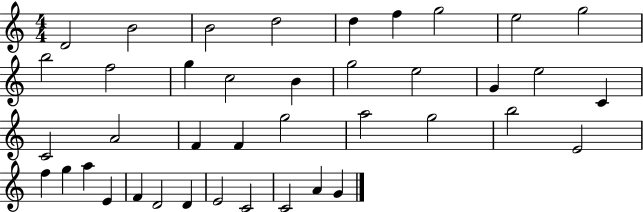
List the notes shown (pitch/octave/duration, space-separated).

D4/h B4/h B4/h D5/h D5/q F5/q G5/h E5/h G5/h B5/h F5/h G5/q C5/h B4/q G5/h E5/h G4/q E5/h C4/q C4/h A4/h F4/q F4/q G5/h A5/h G5/h B5/h E4/h F5/q G5/q A5/q E4/q F4/q D4/h D4/q E4/h C4/h C4/h A4/q G4/q